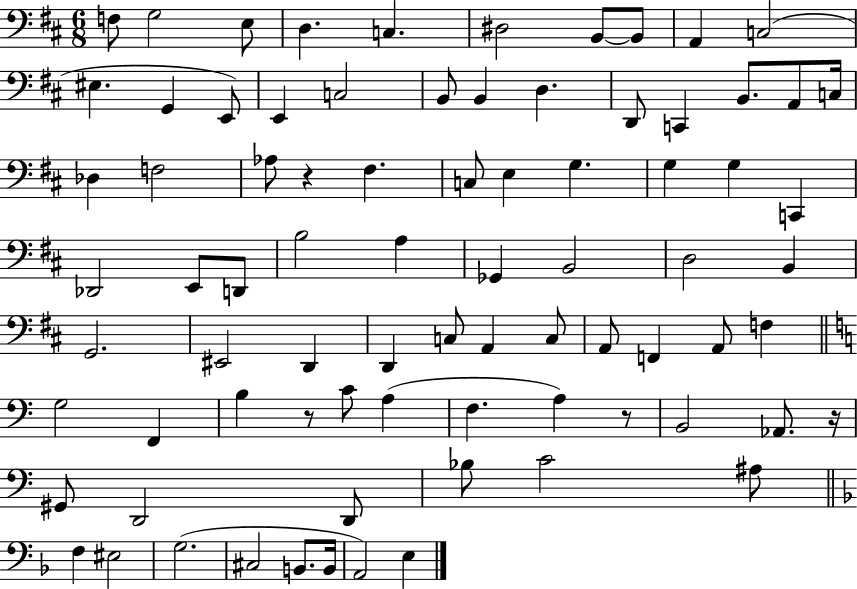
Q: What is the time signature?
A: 6/8